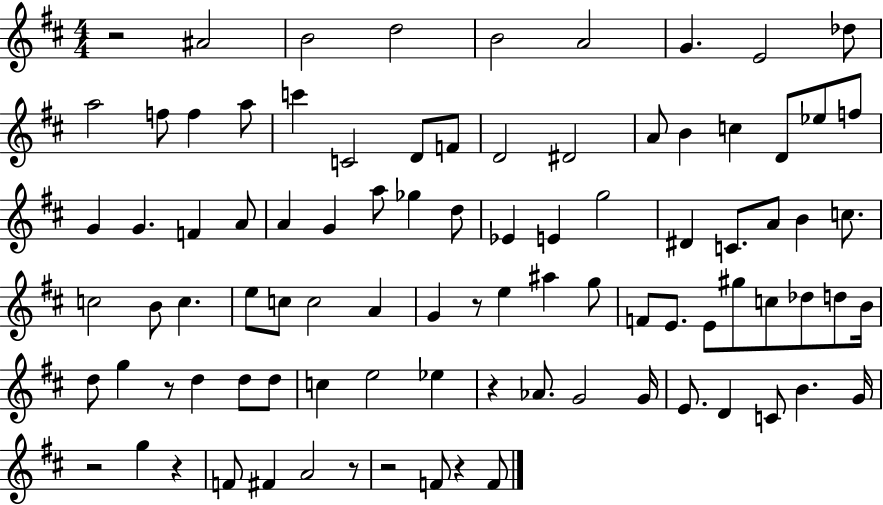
R/h A#4/h B4/h D5/h B4/h A4/h G4/q. E4/h Db5/e A5/h F5/e F5/q A5/e C6/q C4/h D4/e F4/e D4/h D#4/h A4/e B4/q C5/q D4/e Eb5/e F5/e G4/q G4/q. F4/q A4/e A4/q G4/q A5/e Gb5/q D5/e Eb4/q E4/q G5/h D#4/q C4/e. A4/e B4/q C5/e. C5/h B4/e C5/q. E5/e C5/e C5/h A4/q G4/q R/e E5/q A#5/q G5/e F4/e E4/e. E4/e G#5/e C5/e Db5/e D5/e B4/s D5/e G5/q R/e D5/q D5/e D5/e C5/q E5/h Eb5/q R/q Ab4/e. G4/h G4/s E4/e. D4/q C4/e B4/q. G4/s R/h G5/q R/q F4/e F#4/q A4/h R/e R/h F4/e R/q F4/e